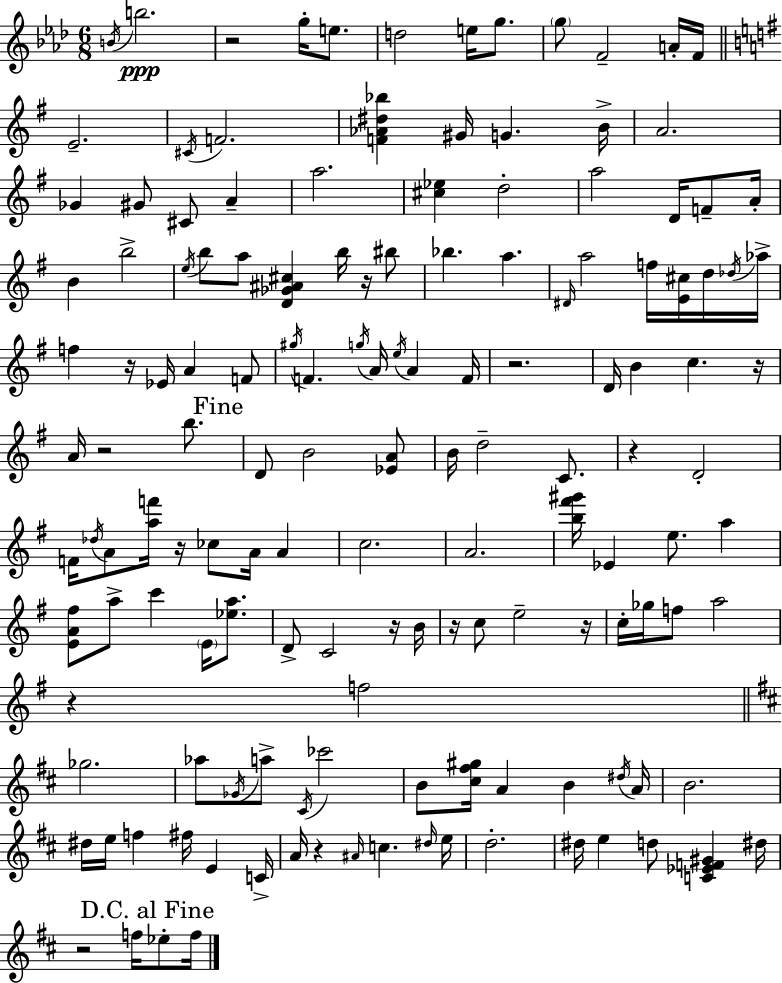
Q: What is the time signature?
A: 6/8